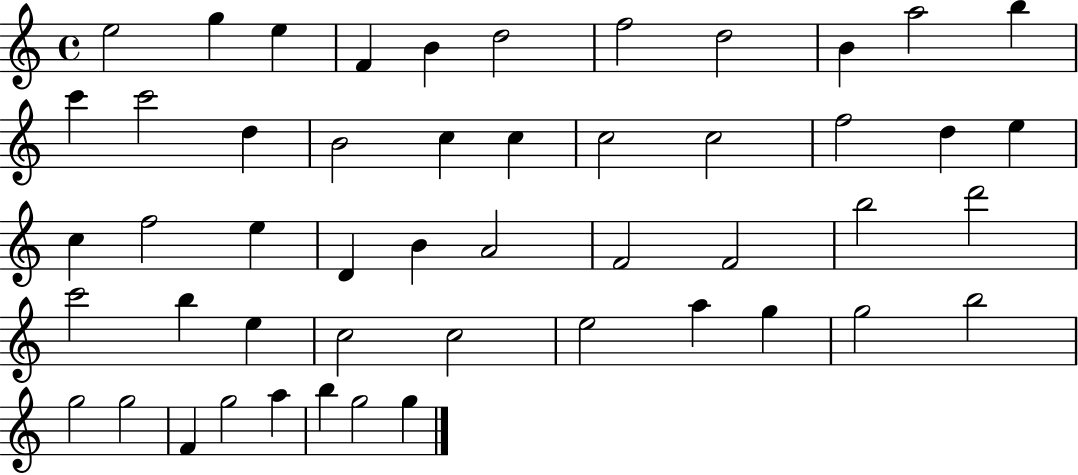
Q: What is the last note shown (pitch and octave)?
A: G5